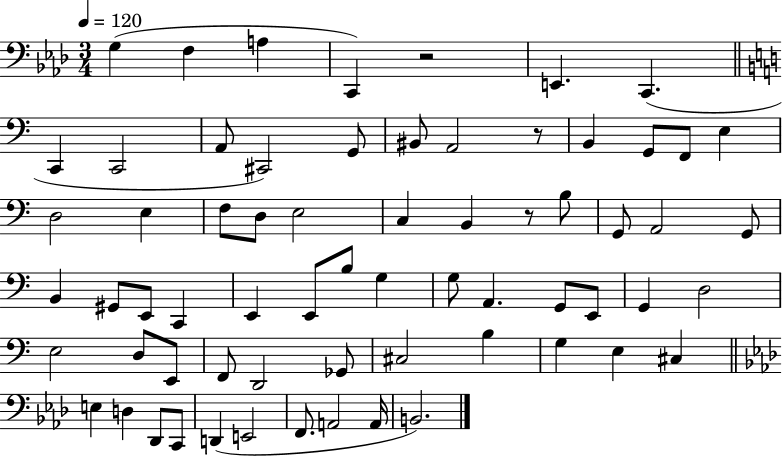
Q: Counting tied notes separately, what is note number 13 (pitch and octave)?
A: A2